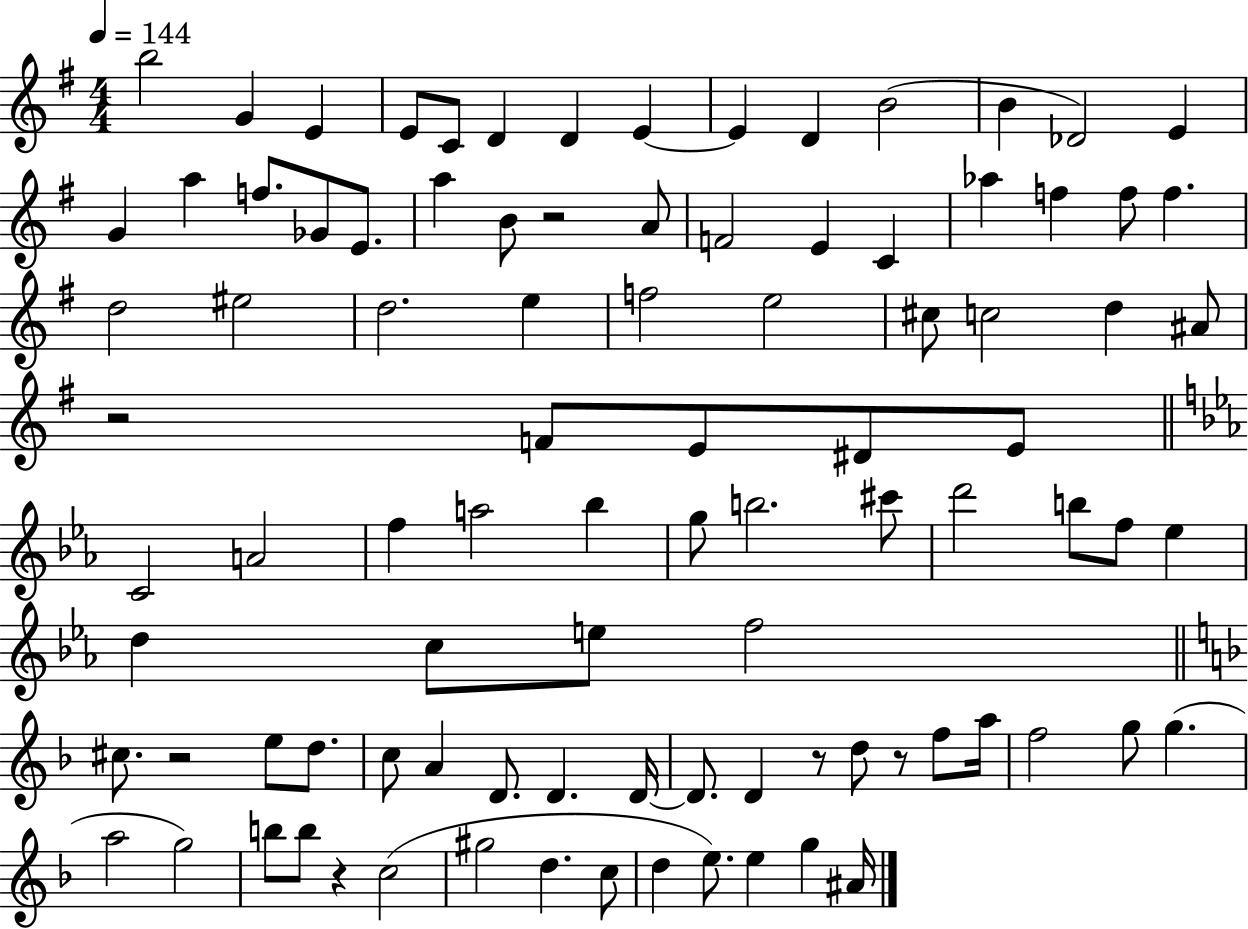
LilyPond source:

{
  \clef treble
  \numericTimeSignature
  \time 4/4
  \key g \major
  \tempo 4 = 144
  b''2 g'4 e'4 | e'8 c'8 d'4 d'4 e'4~ | e'4 d'4 b'2( | b'4 des'2) e'4 | \break g'4 a''4 f''8. ges'8 e'8. | a''4 b'8 r2 a'8 | f'2 e'4 c'4 | aes''4 f''4 f''8 f''4. | \break d''2 eis''2 | d''2. e''4 | f''2 e''2 | cis''8 c''2 d''4 ais'8 | \break r2 f'8 e'8 dis'8 e'8 | \bar "||" \break \key ees \major c'2 a'2 | f''4 a''2 bes''4 | g''8 b''2. cis'''8 | d'''2 b''8 f''8 ees''4 | \break d''4 c''8 e''8 f''2 | \bar "||" \break \key d \minor cis''8. r2 e''8 d''8. | c''8 a'4 d'8. d'4. d'16~ | d'8. d'4 r8 d''8 r8 f''8 a''16 | f''2 g''8 g''4.( | \break a''2 g''2) | b''8 b''8 r4 c''2( | gis''2 d''4. c''8 | d''4 e''8.) e''4 g''4 ais'16 | \break \bar "|."
}